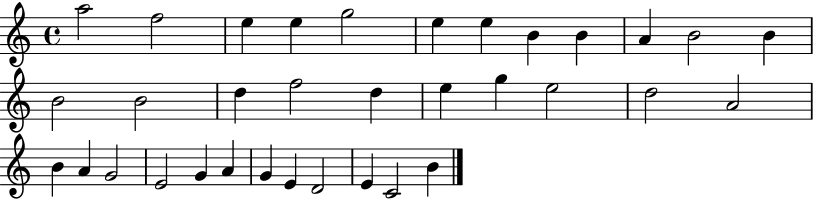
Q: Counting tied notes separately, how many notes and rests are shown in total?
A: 34